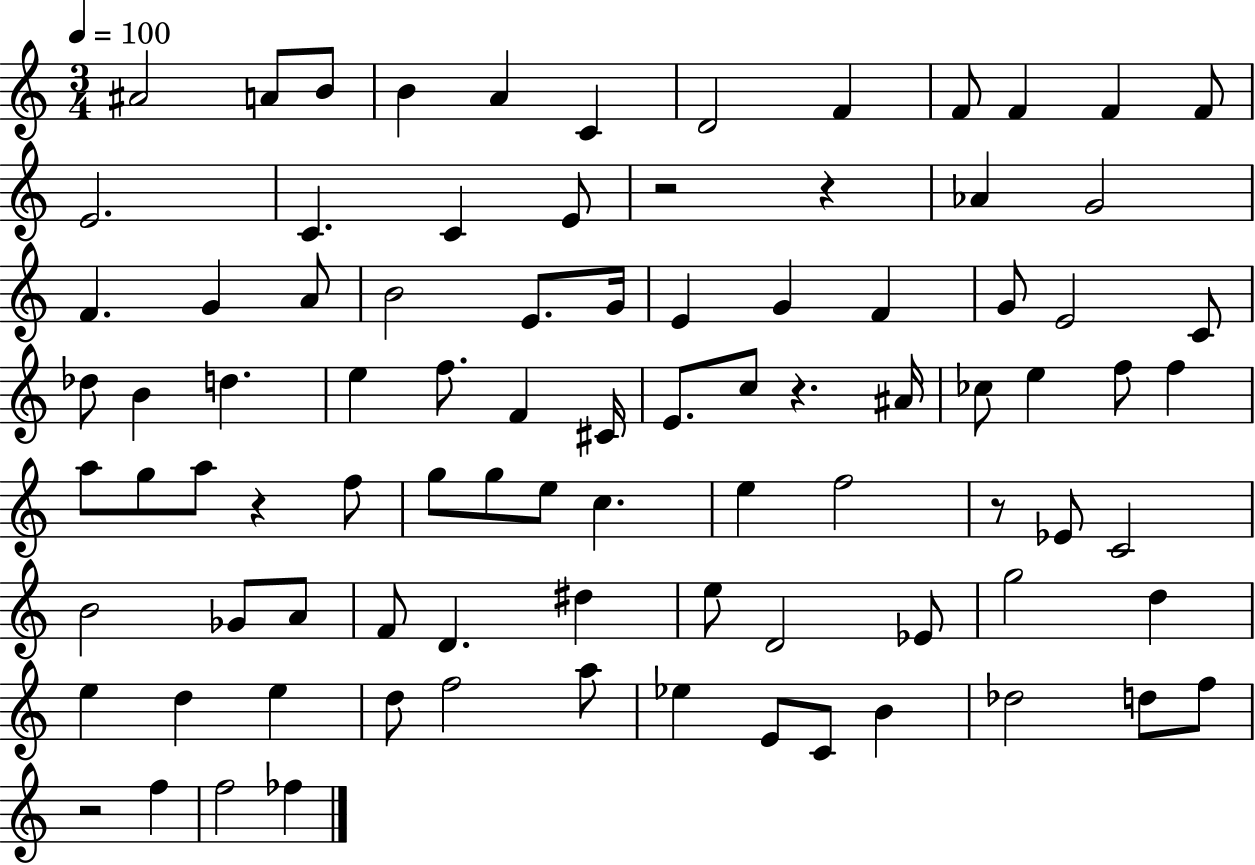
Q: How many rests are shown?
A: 6